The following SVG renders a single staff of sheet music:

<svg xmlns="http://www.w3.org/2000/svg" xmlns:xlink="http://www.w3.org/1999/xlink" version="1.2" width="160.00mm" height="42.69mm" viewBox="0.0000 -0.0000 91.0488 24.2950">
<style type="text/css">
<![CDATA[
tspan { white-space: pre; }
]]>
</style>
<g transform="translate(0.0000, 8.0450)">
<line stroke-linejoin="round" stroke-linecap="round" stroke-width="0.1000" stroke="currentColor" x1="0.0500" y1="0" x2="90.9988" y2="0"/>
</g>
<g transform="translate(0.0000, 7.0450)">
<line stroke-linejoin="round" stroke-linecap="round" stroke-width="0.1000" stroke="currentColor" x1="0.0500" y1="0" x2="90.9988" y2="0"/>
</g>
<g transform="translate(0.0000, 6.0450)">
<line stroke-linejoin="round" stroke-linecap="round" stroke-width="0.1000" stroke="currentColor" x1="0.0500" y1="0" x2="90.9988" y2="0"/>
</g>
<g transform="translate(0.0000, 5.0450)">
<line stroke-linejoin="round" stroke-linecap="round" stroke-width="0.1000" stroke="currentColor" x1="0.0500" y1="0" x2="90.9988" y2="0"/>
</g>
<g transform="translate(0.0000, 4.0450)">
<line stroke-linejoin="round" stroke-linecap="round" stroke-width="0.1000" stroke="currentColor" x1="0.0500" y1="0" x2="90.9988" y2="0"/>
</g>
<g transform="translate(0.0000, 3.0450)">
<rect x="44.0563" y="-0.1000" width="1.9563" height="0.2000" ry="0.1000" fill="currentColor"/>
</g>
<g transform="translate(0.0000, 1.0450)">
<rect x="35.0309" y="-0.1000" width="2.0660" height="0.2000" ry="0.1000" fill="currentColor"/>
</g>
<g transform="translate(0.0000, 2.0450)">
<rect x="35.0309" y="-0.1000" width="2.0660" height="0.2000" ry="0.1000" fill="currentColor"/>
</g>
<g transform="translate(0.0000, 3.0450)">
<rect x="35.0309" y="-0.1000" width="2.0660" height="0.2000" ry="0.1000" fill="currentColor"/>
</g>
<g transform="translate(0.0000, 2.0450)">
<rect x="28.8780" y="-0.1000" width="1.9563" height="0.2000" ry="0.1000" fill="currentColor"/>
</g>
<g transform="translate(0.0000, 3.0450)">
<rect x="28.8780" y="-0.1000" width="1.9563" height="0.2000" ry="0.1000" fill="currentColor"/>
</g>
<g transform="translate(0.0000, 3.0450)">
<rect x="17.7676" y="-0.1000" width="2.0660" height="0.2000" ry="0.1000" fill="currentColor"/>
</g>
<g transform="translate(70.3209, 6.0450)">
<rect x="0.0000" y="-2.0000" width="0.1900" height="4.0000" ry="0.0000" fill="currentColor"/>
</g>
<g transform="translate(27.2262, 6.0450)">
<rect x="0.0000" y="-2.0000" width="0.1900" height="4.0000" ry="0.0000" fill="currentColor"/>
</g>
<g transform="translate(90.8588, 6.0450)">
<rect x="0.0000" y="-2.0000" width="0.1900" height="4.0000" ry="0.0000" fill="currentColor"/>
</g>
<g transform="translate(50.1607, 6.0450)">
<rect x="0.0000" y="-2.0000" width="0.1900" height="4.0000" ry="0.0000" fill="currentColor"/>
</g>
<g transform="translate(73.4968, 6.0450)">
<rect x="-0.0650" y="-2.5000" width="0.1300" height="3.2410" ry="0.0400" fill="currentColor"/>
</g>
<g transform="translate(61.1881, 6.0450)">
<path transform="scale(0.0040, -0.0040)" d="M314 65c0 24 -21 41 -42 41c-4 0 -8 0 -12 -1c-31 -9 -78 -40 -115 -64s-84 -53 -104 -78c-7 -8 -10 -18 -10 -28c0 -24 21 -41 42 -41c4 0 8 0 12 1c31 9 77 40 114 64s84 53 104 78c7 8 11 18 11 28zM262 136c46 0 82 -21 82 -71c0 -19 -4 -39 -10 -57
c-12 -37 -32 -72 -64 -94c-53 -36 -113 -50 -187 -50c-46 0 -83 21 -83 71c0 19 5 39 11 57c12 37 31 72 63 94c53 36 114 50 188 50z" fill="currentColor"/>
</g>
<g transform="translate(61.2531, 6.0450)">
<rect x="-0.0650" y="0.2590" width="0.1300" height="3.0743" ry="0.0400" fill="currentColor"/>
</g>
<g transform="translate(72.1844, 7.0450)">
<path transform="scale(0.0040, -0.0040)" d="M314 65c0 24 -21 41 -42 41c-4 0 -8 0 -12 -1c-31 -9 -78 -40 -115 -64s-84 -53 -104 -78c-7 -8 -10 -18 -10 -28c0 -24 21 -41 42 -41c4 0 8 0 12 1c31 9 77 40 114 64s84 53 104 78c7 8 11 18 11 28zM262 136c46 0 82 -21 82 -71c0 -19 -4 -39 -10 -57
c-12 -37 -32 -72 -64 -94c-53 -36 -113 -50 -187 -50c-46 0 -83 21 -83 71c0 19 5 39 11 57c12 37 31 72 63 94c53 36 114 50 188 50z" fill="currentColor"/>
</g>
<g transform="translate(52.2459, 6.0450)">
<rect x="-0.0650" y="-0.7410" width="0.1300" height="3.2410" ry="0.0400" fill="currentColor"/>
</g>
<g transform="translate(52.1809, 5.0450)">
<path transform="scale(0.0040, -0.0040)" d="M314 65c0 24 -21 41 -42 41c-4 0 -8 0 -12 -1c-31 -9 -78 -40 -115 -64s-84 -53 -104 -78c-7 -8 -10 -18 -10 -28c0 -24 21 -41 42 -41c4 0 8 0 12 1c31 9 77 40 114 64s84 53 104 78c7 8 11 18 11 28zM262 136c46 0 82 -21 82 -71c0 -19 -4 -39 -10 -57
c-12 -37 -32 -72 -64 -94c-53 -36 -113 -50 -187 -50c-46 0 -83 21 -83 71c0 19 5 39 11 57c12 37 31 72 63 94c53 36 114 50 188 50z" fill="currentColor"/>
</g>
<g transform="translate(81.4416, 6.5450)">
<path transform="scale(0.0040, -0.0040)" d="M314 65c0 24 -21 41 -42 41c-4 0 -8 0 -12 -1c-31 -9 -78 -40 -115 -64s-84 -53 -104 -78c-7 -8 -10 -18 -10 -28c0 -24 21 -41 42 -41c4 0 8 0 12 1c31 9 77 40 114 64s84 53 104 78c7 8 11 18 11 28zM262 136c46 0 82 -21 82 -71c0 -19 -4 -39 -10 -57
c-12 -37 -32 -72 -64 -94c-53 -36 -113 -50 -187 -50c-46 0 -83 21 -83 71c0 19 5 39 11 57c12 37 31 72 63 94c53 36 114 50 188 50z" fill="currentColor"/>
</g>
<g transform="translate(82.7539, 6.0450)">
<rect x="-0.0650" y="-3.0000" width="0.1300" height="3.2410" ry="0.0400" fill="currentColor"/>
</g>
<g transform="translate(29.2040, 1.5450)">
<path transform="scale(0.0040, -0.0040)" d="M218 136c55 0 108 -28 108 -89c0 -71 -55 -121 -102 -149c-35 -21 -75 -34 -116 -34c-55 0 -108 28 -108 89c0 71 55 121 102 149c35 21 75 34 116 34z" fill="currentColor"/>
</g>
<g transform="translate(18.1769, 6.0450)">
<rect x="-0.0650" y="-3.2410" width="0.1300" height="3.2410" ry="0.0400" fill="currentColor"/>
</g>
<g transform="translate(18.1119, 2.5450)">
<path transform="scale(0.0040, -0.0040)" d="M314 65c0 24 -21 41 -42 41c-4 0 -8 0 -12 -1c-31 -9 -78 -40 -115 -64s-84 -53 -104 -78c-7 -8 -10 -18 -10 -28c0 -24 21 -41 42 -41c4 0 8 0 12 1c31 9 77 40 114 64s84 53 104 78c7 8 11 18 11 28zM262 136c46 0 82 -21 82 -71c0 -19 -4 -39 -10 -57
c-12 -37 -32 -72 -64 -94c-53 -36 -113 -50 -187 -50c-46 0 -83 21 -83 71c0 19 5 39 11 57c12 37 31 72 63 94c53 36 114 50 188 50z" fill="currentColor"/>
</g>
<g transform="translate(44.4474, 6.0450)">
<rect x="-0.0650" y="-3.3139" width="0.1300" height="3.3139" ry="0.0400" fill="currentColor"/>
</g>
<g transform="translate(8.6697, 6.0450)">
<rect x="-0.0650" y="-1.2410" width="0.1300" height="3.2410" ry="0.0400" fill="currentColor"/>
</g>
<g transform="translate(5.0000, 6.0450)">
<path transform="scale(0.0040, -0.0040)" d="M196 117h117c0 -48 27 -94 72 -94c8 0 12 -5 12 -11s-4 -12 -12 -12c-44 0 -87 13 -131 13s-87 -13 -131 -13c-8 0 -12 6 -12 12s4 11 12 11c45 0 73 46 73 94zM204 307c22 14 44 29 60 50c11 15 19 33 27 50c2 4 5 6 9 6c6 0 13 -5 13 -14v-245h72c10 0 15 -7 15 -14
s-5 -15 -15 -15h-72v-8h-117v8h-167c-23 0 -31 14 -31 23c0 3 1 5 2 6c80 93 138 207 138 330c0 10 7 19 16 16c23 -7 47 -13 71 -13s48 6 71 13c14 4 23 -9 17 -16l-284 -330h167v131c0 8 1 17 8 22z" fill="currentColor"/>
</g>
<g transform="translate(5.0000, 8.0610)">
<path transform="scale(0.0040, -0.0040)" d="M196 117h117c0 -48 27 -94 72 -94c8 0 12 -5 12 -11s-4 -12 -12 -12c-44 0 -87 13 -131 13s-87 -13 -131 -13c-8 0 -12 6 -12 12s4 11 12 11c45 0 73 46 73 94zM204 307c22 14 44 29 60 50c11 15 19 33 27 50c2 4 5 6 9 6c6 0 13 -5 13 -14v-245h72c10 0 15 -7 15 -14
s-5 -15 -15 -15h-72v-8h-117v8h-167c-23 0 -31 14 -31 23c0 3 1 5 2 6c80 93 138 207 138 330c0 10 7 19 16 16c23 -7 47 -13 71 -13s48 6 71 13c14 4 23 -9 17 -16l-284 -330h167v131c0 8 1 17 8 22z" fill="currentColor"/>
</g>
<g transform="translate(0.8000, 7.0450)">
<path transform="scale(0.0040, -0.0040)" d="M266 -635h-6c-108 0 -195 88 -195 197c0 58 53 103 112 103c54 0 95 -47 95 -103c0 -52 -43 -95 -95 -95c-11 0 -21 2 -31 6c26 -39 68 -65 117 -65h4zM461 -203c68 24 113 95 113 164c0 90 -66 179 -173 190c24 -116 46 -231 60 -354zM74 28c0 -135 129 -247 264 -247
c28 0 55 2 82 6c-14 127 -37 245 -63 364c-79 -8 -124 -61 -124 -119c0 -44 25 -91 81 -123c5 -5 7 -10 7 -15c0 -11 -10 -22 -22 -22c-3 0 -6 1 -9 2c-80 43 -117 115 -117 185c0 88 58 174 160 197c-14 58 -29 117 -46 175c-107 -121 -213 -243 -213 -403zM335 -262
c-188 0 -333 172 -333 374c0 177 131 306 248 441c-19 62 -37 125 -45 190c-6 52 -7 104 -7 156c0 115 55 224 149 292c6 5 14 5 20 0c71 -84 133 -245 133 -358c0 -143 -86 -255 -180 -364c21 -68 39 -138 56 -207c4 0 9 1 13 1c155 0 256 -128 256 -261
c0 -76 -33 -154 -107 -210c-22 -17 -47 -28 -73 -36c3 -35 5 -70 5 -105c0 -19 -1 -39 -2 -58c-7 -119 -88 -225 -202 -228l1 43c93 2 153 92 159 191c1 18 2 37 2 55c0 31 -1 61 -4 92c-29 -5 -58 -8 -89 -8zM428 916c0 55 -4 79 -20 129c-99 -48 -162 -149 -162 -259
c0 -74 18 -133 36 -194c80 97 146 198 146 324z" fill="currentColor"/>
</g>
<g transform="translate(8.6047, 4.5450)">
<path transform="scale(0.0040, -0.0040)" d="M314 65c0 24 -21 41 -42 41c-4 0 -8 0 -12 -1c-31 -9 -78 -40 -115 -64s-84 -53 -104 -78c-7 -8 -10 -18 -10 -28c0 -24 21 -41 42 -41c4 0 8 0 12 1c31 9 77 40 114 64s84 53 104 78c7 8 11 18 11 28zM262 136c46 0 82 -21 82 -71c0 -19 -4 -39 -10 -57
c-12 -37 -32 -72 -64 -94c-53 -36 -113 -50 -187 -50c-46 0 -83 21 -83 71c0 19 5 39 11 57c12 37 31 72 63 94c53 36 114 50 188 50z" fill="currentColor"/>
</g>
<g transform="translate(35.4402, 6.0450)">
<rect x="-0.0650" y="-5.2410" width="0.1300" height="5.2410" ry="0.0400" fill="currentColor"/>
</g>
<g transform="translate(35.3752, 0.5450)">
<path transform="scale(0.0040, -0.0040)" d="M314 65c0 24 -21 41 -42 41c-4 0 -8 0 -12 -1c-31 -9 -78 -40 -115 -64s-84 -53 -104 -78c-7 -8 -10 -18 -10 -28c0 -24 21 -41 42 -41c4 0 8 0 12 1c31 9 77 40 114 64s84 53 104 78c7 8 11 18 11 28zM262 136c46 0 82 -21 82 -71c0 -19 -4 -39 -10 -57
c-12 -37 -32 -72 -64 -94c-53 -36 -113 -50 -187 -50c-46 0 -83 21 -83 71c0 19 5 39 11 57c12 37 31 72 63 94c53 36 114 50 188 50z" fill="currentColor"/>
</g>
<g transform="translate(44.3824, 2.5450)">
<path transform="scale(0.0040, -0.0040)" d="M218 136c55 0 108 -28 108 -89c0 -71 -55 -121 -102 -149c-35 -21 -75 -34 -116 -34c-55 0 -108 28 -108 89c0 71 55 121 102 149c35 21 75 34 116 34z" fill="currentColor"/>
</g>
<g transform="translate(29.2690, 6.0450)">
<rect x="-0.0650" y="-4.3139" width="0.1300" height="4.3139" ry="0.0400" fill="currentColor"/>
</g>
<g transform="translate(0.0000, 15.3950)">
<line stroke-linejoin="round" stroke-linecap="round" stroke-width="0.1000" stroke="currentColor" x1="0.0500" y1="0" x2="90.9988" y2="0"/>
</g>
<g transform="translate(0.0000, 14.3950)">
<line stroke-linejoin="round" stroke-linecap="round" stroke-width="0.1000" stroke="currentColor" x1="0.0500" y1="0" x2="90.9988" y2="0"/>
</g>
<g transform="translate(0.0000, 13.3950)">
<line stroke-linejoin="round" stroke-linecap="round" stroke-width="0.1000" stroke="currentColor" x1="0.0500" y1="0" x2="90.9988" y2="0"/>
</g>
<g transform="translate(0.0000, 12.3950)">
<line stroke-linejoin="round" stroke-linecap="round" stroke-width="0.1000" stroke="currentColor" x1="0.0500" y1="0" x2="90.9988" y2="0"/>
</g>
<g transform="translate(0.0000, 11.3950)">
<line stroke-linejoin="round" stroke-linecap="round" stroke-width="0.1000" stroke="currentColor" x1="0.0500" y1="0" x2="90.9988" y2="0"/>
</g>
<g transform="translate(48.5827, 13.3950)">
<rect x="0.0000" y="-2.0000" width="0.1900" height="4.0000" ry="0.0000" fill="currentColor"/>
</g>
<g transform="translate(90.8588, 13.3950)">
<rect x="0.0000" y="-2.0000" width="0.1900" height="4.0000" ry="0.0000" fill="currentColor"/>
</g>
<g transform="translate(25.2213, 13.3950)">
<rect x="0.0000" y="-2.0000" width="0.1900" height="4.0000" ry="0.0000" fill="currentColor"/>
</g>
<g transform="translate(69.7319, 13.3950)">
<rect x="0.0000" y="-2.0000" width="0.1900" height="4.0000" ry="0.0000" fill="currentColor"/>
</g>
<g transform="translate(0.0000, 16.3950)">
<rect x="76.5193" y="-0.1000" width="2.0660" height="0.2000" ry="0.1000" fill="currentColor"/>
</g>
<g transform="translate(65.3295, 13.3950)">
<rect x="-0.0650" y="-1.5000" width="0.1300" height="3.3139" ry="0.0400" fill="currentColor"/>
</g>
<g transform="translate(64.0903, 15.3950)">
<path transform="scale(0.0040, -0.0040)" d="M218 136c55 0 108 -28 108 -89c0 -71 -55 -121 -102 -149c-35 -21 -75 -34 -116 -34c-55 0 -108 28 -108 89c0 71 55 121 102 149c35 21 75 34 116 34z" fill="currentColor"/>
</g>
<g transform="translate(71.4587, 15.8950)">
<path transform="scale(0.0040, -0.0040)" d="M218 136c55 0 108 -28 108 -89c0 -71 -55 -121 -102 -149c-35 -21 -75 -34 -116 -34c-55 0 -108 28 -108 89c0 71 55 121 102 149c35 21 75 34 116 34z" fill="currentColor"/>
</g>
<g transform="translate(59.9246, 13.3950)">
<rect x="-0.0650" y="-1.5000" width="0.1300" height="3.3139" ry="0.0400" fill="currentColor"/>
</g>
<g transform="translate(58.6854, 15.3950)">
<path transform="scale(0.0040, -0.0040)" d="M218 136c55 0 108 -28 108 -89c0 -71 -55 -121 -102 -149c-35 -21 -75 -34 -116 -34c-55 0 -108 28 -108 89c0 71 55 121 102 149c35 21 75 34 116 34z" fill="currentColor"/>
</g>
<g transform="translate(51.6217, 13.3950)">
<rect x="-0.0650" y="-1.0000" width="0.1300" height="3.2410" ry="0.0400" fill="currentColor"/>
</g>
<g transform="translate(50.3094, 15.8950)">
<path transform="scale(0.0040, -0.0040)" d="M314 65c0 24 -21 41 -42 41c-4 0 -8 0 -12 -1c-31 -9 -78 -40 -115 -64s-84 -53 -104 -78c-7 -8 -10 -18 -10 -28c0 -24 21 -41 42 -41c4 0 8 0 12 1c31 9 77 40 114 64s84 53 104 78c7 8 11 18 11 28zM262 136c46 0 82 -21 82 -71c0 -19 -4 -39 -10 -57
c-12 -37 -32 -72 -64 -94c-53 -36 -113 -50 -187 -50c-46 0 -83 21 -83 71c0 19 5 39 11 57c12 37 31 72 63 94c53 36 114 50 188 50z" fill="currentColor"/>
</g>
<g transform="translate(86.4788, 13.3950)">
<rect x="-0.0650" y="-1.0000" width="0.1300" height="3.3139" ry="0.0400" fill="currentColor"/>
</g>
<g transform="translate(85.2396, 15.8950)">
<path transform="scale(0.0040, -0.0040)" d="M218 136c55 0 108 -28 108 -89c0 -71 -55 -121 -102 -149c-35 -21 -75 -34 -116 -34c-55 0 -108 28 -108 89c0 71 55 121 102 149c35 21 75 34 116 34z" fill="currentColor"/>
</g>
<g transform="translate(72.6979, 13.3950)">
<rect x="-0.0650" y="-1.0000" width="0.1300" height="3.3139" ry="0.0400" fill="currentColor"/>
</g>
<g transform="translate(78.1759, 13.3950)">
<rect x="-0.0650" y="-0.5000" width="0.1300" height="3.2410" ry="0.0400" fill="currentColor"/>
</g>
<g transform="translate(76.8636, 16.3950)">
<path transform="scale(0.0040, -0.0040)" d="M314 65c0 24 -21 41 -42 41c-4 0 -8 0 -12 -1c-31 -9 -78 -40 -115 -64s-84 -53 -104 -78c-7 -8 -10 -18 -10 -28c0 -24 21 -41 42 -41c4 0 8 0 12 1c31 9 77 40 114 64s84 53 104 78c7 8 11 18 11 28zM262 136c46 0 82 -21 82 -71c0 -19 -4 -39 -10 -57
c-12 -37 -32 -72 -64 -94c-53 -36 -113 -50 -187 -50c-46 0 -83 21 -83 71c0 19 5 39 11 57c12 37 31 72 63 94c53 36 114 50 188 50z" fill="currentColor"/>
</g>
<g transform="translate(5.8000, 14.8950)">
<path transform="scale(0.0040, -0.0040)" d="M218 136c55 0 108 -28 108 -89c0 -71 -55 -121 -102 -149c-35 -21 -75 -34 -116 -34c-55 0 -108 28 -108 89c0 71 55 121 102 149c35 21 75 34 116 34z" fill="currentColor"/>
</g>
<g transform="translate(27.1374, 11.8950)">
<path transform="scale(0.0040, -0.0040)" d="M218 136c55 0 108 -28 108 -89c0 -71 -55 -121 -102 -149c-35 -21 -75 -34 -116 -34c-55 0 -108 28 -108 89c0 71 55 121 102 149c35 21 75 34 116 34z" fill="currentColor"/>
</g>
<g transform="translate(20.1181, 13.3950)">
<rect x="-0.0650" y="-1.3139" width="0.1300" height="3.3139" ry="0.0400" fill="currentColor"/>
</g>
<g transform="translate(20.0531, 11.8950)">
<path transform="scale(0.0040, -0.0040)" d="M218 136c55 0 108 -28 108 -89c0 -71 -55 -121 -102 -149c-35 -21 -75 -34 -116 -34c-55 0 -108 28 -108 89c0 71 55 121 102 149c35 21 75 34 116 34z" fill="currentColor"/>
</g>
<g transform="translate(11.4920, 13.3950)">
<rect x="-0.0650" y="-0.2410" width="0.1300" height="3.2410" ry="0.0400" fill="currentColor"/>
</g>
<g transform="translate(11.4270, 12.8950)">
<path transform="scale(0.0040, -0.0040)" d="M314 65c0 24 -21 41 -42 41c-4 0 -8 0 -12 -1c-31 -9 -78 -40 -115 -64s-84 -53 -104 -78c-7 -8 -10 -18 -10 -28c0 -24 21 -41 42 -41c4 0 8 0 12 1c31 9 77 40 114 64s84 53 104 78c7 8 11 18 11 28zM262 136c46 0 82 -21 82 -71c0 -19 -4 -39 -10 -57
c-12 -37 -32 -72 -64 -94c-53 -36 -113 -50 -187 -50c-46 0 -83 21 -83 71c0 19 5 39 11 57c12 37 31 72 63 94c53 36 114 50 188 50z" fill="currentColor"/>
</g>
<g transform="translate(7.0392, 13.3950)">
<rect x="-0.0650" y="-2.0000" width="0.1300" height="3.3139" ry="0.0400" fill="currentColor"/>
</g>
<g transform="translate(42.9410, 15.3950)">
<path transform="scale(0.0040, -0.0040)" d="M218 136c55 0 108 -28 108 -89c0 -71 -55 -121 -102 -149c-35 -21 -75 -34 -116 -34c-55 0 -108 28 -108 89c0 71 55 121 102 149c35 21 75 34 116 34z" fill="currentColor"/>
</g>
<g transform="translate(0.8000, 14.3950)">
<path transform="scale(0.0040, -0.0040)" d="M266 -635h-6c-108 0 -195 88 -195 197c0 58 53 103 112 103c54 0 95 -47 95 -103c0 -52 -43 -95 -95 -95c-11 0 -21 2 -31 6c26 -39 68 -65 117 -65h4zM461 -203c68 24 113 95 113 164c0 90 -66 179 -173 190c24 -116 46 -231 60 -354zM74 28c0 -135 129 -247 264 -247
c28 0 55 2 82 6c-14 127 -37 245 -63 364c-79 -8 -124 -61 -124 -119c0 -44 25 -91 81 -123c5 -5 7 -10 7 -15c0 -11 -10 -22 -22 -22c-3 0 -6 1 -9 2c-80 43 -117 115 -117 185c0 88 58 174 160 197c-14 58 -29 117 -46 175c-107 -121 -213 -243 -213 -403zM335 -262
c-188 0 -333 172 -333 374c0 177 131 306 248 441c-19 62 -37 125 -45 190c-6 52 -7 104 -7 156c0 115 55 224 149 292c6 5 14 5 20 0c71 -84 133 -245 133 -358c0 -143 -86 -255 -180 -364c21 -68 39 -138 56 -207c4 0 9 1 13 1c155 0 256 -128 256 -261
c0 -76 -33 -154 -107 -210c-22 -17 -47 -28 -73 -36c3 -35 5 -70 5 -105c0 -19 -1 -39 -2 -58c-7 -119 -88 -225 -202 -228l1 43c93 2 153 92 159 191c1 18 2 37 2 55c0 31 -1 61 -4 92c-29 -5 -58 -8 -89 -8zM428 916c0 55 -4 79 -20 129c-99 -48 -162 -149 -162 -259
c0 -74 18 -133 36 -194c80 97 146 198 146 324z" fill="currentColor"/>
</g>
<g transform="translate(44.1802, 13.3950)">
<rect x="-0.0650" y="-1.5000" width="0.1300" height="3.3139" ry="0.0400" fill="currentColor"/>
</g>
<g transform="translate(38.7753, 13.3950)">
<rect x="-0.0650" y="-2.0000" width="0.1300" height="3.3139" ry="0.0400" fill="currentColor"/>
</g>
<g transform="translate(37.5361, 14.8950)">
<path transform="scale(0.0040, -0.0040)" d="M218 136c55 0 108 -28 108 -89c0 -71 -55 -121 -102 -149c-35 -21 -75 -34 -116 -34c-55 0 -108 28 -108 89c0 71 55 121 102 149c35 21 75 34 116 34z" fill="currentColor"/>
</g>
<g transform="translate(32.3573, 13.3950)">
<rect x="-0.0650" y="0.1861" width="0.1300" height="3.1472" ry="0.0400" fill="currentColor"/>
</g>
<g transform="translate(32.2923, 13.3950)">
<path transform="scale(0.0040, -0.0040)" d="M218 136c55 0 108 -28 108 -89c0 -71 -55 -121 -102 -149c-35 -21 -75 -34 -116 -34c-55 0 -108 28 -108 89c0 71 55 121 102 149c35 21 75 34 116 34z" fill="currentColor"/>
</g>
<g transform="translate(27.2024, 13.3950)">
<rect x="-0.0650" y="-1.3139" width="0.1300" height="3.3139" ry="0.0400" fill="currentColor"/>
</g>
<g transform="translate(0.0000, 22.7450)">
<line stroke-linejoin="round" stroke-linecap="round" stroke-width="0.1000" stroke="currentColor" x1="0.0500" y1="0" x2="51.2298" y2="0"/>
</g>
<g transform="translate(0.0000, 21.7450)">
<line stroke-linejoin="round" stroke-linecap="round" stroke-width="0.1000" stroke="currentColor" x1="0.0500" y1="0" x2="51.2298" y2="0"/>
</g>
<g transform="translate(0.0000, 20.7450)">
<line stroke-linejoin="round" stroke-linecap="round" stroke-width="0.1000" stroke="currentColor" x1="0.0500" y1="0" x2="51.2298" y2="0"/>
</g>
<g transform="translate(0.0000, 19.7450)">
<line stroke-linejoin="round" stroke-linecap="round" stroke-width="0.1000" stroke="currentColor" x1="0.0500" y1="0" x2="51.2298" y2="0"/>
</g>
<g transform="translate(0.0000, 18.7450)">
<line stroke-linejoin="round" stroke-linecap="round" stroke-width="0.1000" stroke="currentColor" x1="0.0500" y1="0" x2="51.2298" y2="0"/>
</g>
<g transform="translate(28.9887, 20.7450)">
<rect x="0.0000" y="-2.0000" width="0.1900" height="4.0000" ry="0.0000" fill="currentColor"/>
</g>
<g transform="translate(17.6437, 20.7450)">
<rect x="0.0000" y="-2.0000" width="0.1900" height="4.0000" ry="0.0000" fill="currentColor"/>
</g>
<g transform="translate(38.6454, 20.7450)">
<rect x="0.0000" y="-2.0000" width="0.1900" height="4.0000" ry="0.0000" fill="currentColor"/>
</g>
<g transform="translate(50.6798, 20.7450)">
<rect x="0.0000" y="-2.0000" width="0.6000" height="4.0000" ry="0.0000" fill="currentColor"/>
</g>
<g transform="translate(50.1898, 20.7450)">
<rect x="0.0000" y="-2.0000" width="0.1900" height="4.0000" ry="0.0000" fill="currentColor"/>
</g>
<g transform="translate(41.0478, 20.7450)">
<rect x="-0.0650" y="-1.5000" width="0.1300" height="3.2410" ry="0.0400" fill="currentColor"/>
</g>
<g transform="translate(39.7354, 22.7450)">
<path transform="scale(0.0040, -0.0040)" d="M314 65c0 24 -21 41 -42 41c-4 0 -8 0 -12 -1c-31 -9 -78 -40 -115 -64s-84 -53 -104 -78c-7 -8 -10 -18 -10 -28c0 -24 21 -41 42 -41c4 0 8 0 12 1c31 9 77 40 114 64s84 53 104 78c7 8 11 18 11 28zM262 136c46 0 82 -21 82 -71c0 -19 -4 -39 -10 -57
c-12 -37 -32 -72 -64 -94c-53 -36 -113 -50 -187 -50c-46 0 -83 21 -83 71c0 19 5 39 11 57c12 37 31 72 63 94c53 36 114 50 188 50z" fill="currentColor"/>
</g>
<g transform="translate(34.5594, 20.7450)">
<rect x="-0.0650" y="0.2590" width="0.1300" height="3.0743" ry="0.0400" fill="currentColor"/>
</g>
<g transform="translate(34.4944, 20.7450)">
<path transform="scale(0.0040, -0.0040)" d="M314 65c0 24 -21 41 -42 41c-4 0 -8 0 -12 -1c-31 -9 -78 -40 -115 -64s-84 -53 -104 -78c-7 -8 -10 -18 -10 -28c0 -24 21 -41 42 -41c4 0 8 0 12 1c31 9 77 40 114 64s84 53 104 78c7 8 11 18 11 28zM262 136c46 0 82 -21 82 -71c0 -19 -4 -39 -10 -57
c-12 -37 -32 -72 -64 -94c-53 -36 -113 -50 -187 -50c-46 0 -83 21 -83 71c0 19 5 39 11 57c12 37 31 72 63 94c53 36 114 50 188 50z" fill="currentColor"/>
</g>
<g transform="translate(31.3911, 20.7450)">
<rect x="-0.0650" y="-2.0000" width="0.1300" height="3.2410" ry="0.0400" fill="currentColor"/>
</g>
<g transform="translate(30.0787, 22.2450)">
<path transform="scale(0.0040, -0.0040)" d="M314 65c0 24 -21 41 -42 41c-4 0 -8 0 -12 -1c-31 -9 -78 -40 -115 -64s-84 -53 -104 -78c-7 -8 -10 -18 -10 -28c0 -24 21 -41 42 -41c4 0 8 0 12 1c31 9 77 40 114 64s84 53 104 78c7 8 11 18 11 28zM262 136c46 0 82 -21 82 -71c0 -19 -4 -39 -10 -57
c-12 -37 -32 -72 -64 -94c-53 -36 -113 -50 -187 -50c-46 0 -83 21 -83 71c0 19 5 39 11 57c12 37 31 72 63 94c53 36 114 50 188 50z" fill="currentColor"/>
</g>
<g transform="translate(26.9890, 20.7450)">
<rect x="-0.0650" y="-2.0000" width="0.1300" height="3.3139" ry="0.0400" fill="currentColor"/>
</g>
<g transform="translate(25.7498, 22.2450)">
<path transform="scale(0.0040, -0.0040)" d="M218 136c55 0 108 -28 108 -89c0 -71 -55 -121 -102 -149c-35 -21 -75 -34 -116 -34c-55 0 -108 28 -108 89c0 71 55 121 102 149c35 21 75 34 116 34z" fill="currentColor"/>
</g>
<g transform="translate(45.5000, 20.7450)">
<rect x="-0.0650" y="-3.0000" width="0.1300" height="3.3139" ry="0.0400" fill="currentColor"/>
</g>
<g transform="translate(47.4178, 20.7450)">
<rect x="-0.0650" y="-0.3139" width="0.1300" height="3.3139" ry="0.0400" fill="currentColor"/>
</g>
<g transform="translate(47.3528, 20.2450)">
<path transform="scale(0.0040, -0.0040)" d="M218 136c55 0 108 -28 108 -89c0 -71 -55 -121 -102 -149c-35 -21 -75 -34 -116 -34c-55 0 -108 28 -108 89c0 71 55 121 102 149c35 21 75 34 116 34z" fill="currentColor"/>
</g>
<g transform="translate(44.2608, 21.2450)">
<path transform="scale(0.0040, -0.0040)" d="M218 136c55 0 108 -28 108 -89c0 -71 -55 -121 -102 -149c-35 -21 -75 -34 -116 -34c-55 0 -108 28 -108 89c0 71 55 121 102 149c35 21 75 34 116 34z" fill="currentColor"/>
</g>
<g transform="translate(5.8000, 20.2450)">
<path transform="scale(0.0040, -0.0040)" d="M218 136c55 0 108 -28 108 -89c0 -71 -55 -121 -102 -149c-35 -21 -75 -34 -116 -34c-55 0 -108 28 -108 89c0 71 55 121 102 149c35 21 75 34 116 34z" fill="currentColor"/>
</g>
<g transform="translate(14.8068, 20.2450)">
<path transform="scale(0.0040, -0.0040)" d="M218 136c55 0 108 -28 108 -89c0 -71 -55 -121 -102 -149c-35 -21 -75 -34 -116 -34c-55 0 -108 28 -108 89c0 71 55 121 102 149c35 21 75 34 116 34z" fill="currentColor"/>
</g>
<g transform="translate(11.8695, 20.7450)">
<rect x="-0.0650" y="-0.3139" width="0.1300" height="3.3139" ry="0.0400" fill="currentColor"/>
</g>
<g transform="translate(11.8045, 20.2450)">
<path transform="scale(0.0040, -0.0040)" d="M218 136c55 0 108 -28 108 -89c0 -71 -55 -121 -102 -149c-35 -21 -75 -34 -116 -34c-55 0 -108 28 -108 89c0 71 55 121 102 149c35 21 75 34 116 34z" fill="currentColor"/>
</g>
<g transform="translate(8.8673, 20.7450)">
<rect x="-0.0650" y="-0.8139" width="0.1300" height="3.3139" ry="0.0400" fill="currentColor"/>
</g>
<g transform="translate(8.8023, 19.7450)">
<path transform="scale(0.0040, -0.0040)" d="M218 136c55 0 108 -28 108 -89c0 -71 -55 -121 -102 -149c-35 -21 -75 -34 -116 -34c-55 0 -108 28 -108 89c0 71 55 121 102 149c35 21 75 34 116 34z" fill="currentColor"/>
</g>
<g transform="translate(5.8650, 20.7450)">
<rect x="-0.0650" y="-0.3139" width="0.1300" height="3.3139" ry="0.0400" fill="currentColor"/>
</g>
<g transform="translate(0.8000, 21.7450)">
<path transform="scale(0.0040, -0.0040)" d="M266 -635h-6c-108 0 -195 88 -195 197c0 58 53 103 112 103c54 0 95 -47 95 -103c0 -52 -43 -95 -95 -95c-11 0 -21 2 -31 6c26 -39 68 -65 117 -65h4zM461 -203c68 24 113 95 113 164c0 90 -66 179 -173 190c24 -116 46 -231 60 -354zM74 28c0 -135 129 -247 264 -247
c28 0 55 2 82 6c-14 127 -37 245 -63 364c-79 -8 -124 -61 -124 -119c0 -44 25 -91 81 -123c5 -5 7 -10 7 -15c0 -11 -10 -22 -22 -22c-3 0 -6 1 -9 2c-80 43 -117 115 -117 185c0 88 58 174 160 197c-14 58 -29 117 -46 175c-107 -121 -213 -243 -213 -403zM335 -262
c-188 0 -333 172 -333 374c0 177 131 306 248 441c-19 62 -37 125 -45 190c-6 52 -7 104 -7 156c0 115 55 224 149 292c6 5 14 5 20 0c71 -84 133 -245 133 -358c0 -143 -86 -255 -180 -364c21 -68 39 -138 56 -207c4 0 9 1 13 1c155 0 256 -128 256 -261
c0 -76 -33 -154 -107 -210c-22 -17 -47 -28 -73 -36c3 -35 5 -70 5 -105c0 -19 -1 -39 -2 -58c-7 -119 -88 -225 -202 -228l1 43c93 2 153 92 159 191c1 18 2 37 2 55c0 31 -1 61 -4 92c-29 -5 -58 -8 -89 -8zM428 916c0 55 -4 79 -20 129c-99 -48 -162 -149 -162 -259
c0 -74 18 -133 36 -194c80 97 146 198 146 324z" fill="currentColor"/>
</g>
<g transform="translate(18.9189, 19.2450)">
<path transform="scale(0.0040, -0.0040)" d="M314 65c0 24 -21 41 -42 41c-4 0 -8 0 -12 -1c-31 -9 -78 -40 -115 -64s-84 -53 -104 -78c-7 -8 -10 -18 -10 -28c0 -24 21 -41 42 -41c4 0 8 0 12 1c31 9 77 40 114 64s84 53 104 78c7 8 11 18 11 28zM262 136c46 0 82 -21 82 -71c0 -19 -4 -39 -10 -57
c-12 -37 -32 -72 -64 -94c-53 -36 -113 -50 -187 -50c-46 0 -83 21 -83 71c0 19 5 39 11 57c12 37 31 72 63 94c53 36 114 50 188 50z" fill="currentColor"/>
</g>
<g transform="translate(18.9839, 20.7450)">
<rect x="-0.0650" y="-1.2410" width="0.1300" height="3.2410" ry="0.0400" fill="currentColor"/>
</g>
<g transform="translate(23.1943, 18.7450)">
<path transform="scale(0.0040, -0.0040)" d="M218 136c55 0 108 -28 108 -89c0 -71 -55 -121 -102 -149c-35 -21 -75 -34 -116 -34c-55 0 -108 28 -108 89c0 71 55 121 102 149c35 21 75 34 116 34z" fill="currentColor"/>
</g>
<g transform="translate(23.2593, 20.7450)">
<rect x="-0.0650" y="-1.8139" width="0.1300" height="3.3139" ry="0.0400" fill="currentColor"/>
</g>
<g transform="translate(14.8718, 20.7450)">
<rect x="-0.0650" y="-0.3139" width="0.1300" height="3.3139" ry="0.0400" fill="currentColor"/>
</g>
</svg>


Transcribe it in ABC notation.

X:1
T:
M:4/4
L:1/8
K:C
e4 b4 | d'2 f'4 b2 | d4 B4 | G4 A4 |
F2 c4 e2 | e2 B2 F2 E2 | D4 E2 E2 | D2 C4 D2 |
c2 d2 c2 c2 | e4 f2 F2 | F4 B4 | E4 A2 c2 |]